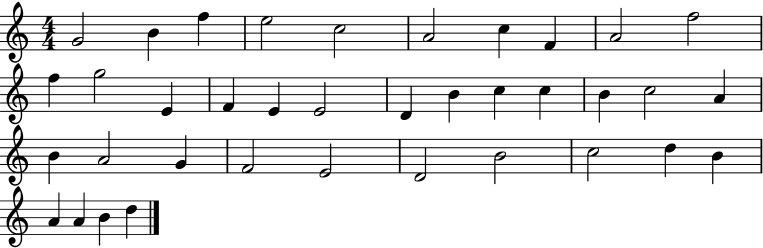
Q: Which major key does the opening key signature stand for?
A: C major